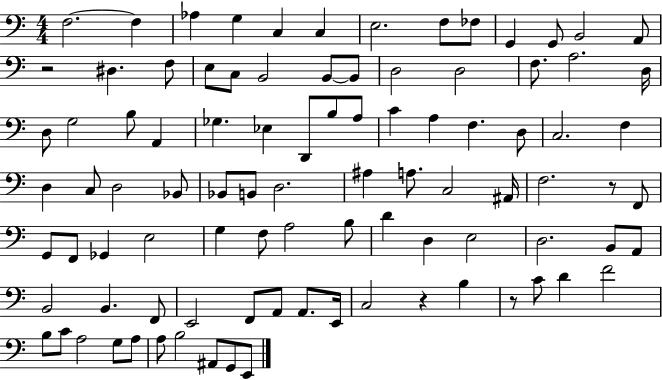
X:1
T:
M:4/4
L:1/8
K:C clef=bass
F,6- F,2 | _A,2 G,2 C,2 C,2 | E,6 F, _F, | G,,2 G,, B,,4 A,, |
z4 ^D,3 F, | E, C, B,,4 B,,- B,, | D,4 D,4 | F,3/2 A,6 D,/2 |
D, G,4 B, A,,2 | _G,3 _E,2 D,, B, A, | C2 A,2 F,3 D, | C,6 F,2 |
D,2 C, D,4 _B,, | _B,, =B,, D,6 | ^A,2 =A,3/2 C,4 ^A,,/2 | F,6 z F,, |
G,, F,, _G,,2 E,4 | G,2 F, A,4 B, | D2 D,2 E,4 | D,6 B,, A,, |
B,,4 B,,3 F,, | E,,4 F,, A,, A,,3/2 E,,/2 | C,4 z2 B,2 | z C D2 F4 |
B, C A,4 G, A, | A, B,4 ^A,, G,, E,, |]